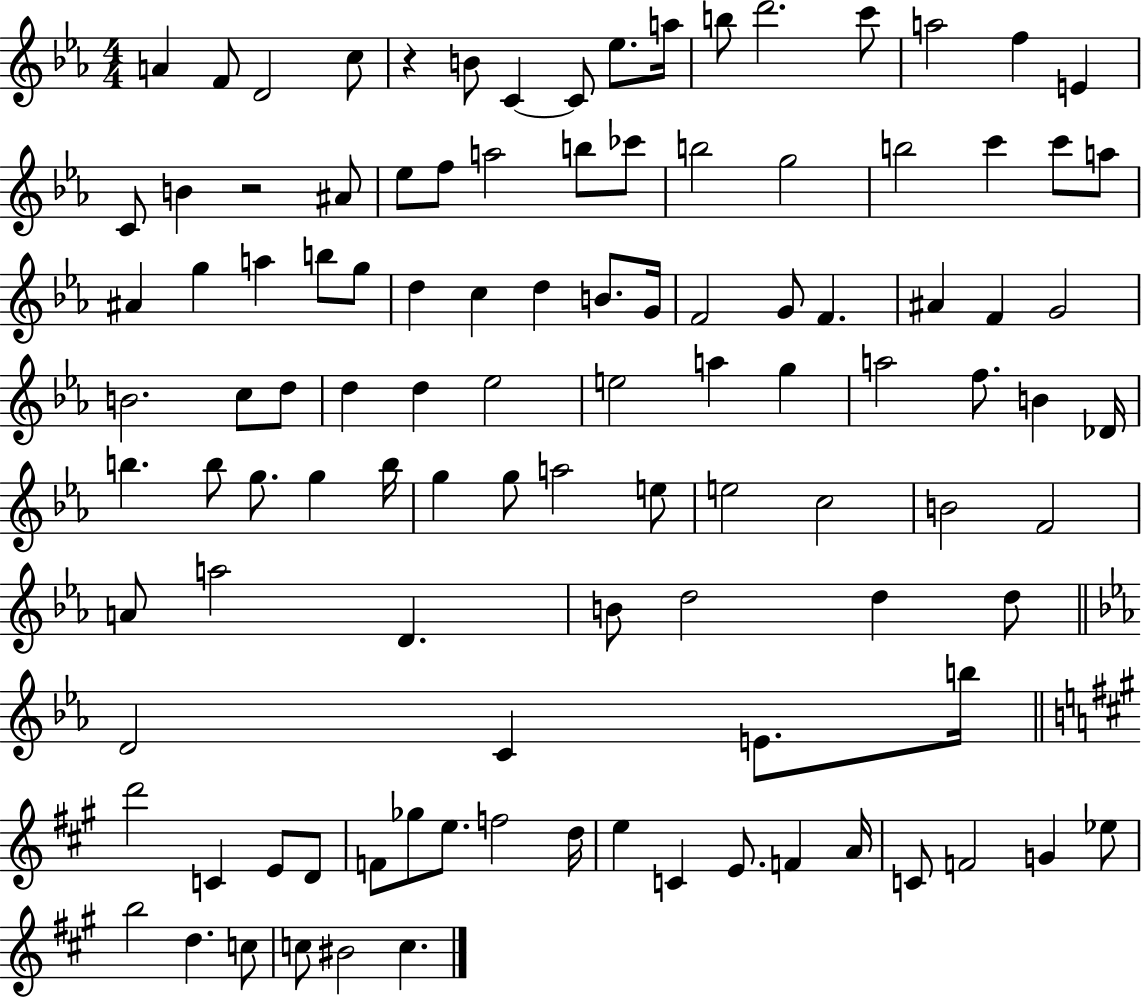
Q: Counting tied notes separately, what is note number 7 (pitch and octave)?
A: C4